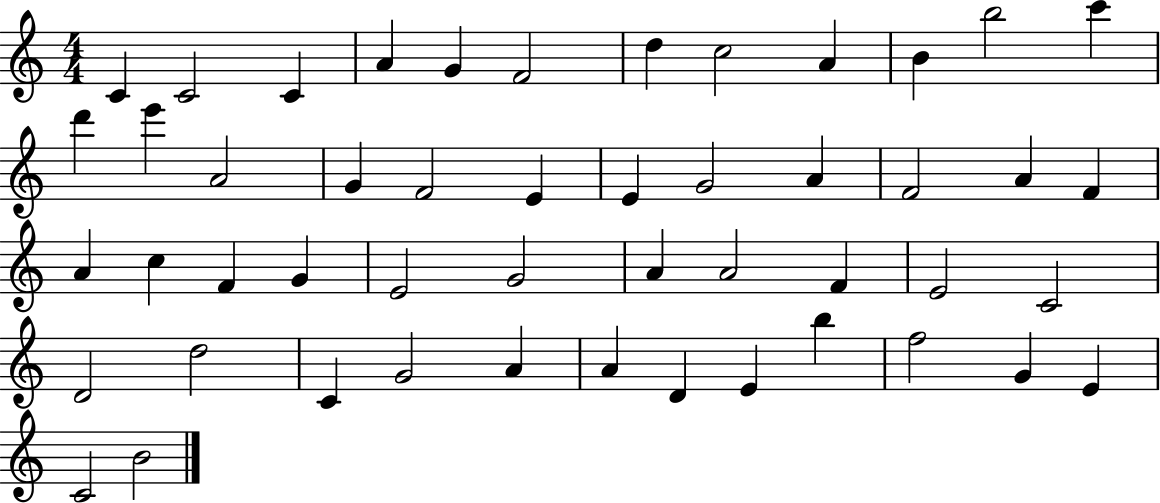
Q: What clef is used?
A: treble